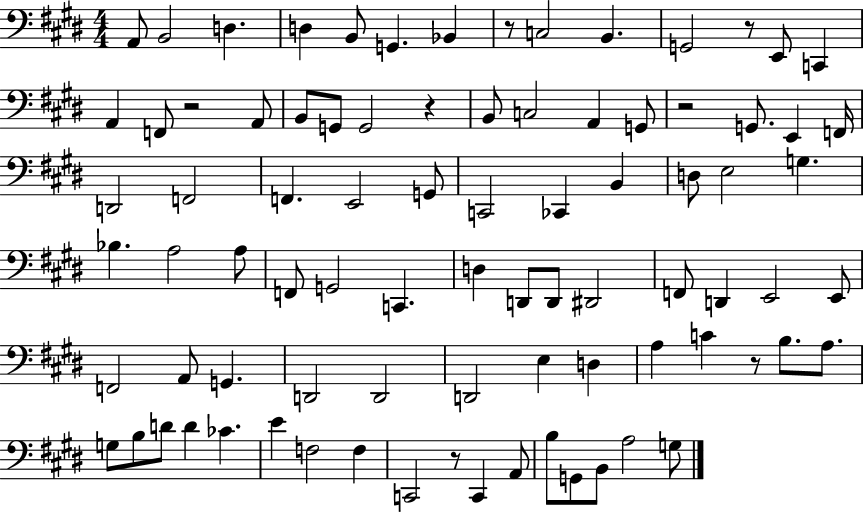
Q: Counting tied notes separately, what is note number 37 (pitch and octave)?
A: Bb3